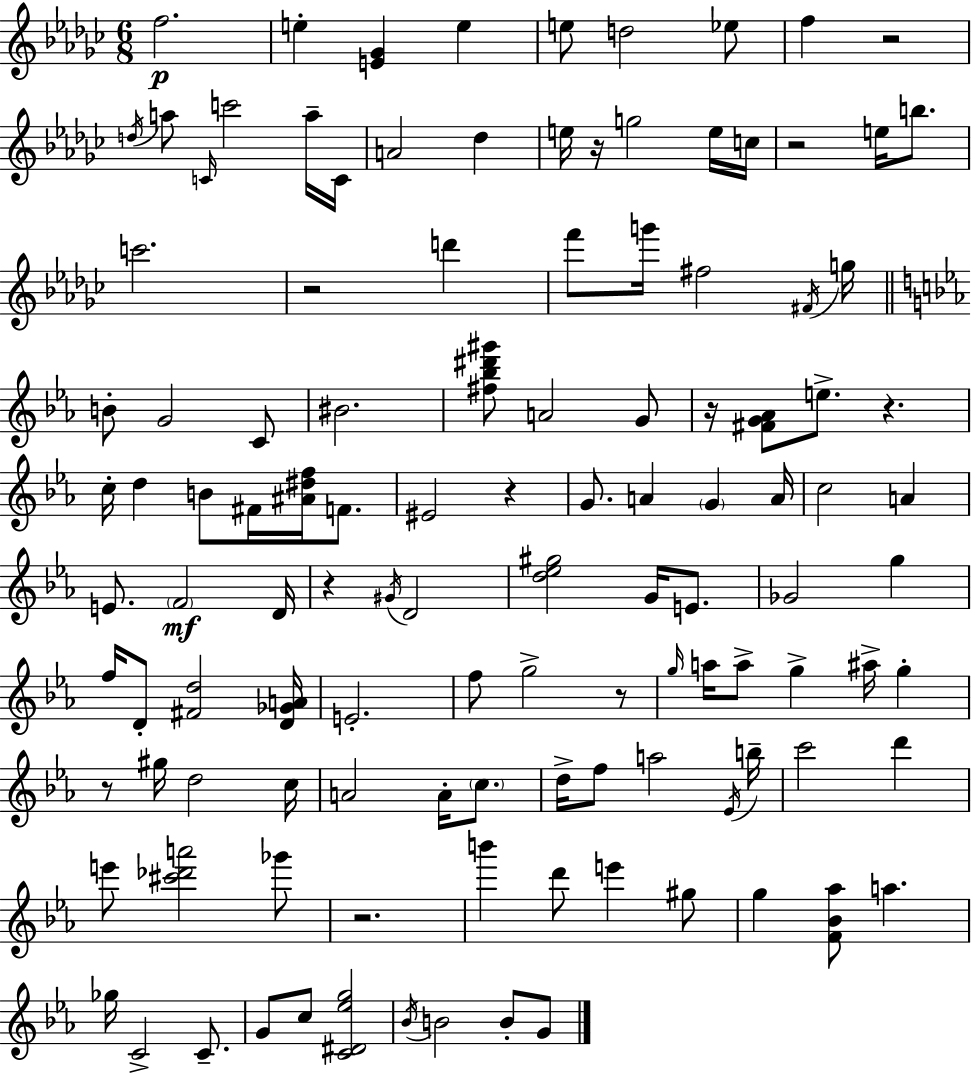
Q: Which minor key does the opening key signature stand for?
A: Eb minor